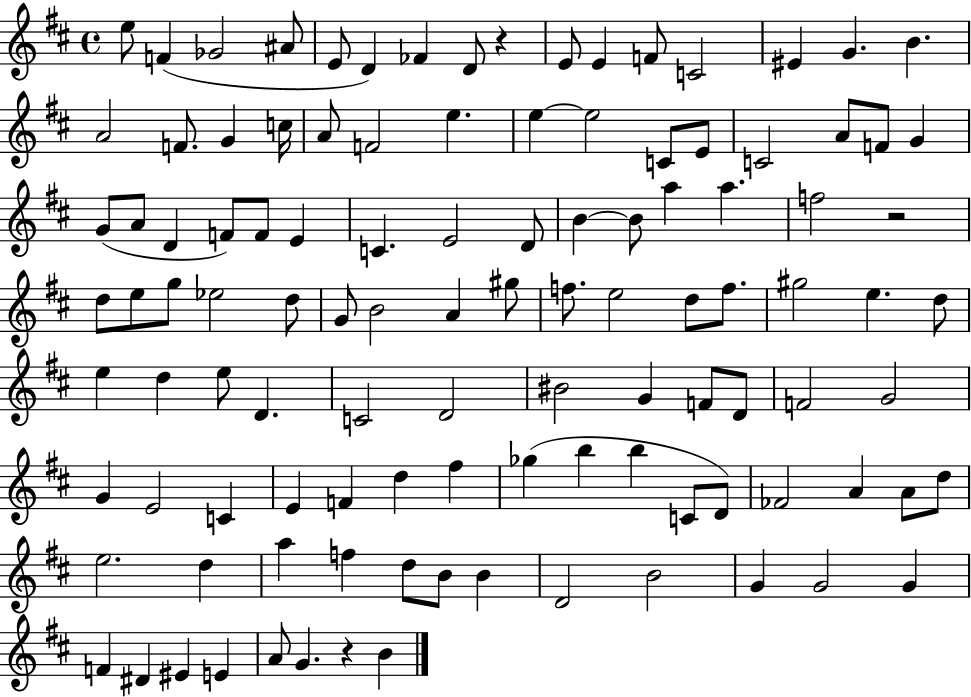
E5/e F4/q Gb4/h A#4/e E4/e D4/q Fb4/q D4/e R/q E4/e E4/q F4/e C4/h E#4/q G4/q. B4/q. A4/h F4/e. G4/q C5/s A4/e F4/h E5/q. E5/q E5/h C4/e E4/e C4/h A4/e F4/e G4/q G4/e A4/e D4/q F4/e F4/e E4/q C4/q. E4/h D4/e B4/q B4/e A5/q A5/q. F5/h R/h D5/e E5/e G5/e Eb5/h D5/e G4/e B4/h A4/q G#5/e F5/e. E5/h D5/e F5/e. G#5/h E5/q. D5/e E5/q D5/q E5/e D4/q. C4/h D4/h B#4/h G4/q F4/e D4/e F4/h G4/h G4/q E4/h C4/q E4/q F4/q D5/q F#5/q Gb5/q B5/q B5/q C4/e D4/e Fb4/h A4/q A4/e D5/e E5/h. D5/q A5/q F5/q D5/e B4/e B4/q D4/h B4/h G4/q G4/h G4/q F4/q D#4/q E#4/q E4/q A4/e G4/q. R/q B4/q